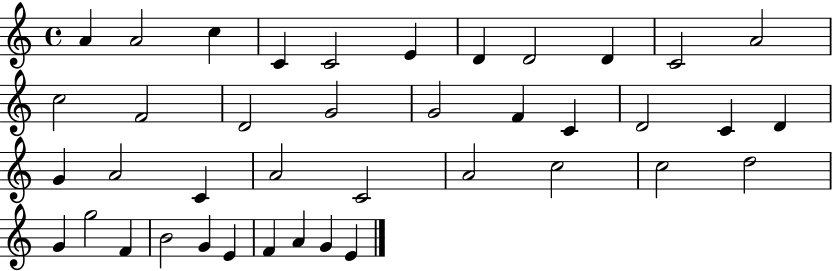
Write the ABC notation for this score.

X:1
T:
M:C
L:1/8
K:C
A2 A4 c2 | C2 C4 E2 | D2 D4 D2 | C4 A4 |
c4 F4 | D4 G4 | G4 F2 C2 | D4 C2 D2 |
G2 A4 C2 | A4 C4 | A4 c4 | c4 d4 |
G2 g4 F2 | B4 G2 E2 | F2 A2 G2 E2 |]